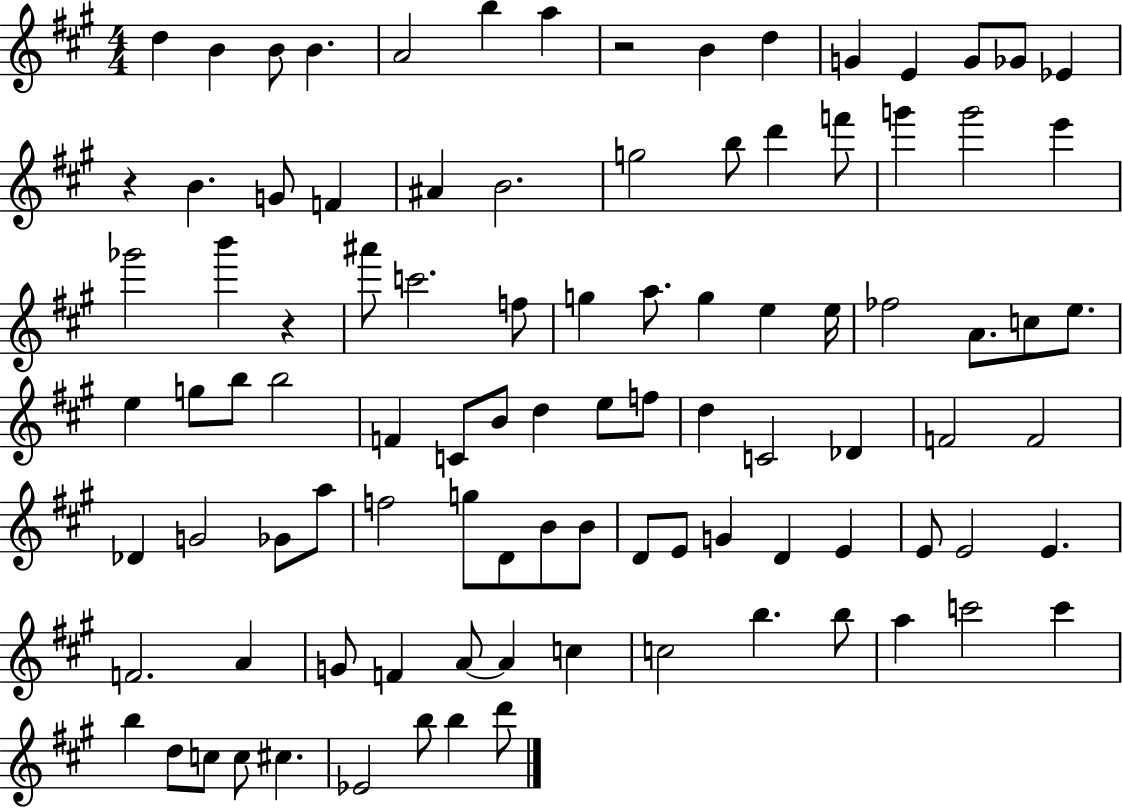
D5/q B4/q B4/e B4/q. A4/h B5/q A5/q R/h B4/q D5/q G4/q E4/q G4/e Gb4/e Eb4/q R/q B4/q. G4/e F4/q A#4/q B4/h. G5/h B5/e D6/q F6/e G6/q G6/h E6/q Gb6/h B6/q R/q A#6/e C6/h. F5/e G5/q A5/e. G5/q E5/q E5/s Fb5/h A4/e. C5/e E5/e. E5/q G5/e B5/e B5/h F4/q C4/e B4/e D5/q E5/e F5/e D5/q C4/h Db4/q F4/h F4/h Db4/q G4/h Gb4/e A5/e F5/h G5/e D4/e B4/e B4/e D4/e E4/e G4/q D4/q E4/q E4/e E4/h E4/q. F4/h. A4/q G4/e F4/q A4/e A4/q C5/q C5/h B5/q. B5/e A5/q C6/h C6/q B5/q D5/e C5/e C5/e C#5/q. Eb4/h B5/e B5/q D6/e